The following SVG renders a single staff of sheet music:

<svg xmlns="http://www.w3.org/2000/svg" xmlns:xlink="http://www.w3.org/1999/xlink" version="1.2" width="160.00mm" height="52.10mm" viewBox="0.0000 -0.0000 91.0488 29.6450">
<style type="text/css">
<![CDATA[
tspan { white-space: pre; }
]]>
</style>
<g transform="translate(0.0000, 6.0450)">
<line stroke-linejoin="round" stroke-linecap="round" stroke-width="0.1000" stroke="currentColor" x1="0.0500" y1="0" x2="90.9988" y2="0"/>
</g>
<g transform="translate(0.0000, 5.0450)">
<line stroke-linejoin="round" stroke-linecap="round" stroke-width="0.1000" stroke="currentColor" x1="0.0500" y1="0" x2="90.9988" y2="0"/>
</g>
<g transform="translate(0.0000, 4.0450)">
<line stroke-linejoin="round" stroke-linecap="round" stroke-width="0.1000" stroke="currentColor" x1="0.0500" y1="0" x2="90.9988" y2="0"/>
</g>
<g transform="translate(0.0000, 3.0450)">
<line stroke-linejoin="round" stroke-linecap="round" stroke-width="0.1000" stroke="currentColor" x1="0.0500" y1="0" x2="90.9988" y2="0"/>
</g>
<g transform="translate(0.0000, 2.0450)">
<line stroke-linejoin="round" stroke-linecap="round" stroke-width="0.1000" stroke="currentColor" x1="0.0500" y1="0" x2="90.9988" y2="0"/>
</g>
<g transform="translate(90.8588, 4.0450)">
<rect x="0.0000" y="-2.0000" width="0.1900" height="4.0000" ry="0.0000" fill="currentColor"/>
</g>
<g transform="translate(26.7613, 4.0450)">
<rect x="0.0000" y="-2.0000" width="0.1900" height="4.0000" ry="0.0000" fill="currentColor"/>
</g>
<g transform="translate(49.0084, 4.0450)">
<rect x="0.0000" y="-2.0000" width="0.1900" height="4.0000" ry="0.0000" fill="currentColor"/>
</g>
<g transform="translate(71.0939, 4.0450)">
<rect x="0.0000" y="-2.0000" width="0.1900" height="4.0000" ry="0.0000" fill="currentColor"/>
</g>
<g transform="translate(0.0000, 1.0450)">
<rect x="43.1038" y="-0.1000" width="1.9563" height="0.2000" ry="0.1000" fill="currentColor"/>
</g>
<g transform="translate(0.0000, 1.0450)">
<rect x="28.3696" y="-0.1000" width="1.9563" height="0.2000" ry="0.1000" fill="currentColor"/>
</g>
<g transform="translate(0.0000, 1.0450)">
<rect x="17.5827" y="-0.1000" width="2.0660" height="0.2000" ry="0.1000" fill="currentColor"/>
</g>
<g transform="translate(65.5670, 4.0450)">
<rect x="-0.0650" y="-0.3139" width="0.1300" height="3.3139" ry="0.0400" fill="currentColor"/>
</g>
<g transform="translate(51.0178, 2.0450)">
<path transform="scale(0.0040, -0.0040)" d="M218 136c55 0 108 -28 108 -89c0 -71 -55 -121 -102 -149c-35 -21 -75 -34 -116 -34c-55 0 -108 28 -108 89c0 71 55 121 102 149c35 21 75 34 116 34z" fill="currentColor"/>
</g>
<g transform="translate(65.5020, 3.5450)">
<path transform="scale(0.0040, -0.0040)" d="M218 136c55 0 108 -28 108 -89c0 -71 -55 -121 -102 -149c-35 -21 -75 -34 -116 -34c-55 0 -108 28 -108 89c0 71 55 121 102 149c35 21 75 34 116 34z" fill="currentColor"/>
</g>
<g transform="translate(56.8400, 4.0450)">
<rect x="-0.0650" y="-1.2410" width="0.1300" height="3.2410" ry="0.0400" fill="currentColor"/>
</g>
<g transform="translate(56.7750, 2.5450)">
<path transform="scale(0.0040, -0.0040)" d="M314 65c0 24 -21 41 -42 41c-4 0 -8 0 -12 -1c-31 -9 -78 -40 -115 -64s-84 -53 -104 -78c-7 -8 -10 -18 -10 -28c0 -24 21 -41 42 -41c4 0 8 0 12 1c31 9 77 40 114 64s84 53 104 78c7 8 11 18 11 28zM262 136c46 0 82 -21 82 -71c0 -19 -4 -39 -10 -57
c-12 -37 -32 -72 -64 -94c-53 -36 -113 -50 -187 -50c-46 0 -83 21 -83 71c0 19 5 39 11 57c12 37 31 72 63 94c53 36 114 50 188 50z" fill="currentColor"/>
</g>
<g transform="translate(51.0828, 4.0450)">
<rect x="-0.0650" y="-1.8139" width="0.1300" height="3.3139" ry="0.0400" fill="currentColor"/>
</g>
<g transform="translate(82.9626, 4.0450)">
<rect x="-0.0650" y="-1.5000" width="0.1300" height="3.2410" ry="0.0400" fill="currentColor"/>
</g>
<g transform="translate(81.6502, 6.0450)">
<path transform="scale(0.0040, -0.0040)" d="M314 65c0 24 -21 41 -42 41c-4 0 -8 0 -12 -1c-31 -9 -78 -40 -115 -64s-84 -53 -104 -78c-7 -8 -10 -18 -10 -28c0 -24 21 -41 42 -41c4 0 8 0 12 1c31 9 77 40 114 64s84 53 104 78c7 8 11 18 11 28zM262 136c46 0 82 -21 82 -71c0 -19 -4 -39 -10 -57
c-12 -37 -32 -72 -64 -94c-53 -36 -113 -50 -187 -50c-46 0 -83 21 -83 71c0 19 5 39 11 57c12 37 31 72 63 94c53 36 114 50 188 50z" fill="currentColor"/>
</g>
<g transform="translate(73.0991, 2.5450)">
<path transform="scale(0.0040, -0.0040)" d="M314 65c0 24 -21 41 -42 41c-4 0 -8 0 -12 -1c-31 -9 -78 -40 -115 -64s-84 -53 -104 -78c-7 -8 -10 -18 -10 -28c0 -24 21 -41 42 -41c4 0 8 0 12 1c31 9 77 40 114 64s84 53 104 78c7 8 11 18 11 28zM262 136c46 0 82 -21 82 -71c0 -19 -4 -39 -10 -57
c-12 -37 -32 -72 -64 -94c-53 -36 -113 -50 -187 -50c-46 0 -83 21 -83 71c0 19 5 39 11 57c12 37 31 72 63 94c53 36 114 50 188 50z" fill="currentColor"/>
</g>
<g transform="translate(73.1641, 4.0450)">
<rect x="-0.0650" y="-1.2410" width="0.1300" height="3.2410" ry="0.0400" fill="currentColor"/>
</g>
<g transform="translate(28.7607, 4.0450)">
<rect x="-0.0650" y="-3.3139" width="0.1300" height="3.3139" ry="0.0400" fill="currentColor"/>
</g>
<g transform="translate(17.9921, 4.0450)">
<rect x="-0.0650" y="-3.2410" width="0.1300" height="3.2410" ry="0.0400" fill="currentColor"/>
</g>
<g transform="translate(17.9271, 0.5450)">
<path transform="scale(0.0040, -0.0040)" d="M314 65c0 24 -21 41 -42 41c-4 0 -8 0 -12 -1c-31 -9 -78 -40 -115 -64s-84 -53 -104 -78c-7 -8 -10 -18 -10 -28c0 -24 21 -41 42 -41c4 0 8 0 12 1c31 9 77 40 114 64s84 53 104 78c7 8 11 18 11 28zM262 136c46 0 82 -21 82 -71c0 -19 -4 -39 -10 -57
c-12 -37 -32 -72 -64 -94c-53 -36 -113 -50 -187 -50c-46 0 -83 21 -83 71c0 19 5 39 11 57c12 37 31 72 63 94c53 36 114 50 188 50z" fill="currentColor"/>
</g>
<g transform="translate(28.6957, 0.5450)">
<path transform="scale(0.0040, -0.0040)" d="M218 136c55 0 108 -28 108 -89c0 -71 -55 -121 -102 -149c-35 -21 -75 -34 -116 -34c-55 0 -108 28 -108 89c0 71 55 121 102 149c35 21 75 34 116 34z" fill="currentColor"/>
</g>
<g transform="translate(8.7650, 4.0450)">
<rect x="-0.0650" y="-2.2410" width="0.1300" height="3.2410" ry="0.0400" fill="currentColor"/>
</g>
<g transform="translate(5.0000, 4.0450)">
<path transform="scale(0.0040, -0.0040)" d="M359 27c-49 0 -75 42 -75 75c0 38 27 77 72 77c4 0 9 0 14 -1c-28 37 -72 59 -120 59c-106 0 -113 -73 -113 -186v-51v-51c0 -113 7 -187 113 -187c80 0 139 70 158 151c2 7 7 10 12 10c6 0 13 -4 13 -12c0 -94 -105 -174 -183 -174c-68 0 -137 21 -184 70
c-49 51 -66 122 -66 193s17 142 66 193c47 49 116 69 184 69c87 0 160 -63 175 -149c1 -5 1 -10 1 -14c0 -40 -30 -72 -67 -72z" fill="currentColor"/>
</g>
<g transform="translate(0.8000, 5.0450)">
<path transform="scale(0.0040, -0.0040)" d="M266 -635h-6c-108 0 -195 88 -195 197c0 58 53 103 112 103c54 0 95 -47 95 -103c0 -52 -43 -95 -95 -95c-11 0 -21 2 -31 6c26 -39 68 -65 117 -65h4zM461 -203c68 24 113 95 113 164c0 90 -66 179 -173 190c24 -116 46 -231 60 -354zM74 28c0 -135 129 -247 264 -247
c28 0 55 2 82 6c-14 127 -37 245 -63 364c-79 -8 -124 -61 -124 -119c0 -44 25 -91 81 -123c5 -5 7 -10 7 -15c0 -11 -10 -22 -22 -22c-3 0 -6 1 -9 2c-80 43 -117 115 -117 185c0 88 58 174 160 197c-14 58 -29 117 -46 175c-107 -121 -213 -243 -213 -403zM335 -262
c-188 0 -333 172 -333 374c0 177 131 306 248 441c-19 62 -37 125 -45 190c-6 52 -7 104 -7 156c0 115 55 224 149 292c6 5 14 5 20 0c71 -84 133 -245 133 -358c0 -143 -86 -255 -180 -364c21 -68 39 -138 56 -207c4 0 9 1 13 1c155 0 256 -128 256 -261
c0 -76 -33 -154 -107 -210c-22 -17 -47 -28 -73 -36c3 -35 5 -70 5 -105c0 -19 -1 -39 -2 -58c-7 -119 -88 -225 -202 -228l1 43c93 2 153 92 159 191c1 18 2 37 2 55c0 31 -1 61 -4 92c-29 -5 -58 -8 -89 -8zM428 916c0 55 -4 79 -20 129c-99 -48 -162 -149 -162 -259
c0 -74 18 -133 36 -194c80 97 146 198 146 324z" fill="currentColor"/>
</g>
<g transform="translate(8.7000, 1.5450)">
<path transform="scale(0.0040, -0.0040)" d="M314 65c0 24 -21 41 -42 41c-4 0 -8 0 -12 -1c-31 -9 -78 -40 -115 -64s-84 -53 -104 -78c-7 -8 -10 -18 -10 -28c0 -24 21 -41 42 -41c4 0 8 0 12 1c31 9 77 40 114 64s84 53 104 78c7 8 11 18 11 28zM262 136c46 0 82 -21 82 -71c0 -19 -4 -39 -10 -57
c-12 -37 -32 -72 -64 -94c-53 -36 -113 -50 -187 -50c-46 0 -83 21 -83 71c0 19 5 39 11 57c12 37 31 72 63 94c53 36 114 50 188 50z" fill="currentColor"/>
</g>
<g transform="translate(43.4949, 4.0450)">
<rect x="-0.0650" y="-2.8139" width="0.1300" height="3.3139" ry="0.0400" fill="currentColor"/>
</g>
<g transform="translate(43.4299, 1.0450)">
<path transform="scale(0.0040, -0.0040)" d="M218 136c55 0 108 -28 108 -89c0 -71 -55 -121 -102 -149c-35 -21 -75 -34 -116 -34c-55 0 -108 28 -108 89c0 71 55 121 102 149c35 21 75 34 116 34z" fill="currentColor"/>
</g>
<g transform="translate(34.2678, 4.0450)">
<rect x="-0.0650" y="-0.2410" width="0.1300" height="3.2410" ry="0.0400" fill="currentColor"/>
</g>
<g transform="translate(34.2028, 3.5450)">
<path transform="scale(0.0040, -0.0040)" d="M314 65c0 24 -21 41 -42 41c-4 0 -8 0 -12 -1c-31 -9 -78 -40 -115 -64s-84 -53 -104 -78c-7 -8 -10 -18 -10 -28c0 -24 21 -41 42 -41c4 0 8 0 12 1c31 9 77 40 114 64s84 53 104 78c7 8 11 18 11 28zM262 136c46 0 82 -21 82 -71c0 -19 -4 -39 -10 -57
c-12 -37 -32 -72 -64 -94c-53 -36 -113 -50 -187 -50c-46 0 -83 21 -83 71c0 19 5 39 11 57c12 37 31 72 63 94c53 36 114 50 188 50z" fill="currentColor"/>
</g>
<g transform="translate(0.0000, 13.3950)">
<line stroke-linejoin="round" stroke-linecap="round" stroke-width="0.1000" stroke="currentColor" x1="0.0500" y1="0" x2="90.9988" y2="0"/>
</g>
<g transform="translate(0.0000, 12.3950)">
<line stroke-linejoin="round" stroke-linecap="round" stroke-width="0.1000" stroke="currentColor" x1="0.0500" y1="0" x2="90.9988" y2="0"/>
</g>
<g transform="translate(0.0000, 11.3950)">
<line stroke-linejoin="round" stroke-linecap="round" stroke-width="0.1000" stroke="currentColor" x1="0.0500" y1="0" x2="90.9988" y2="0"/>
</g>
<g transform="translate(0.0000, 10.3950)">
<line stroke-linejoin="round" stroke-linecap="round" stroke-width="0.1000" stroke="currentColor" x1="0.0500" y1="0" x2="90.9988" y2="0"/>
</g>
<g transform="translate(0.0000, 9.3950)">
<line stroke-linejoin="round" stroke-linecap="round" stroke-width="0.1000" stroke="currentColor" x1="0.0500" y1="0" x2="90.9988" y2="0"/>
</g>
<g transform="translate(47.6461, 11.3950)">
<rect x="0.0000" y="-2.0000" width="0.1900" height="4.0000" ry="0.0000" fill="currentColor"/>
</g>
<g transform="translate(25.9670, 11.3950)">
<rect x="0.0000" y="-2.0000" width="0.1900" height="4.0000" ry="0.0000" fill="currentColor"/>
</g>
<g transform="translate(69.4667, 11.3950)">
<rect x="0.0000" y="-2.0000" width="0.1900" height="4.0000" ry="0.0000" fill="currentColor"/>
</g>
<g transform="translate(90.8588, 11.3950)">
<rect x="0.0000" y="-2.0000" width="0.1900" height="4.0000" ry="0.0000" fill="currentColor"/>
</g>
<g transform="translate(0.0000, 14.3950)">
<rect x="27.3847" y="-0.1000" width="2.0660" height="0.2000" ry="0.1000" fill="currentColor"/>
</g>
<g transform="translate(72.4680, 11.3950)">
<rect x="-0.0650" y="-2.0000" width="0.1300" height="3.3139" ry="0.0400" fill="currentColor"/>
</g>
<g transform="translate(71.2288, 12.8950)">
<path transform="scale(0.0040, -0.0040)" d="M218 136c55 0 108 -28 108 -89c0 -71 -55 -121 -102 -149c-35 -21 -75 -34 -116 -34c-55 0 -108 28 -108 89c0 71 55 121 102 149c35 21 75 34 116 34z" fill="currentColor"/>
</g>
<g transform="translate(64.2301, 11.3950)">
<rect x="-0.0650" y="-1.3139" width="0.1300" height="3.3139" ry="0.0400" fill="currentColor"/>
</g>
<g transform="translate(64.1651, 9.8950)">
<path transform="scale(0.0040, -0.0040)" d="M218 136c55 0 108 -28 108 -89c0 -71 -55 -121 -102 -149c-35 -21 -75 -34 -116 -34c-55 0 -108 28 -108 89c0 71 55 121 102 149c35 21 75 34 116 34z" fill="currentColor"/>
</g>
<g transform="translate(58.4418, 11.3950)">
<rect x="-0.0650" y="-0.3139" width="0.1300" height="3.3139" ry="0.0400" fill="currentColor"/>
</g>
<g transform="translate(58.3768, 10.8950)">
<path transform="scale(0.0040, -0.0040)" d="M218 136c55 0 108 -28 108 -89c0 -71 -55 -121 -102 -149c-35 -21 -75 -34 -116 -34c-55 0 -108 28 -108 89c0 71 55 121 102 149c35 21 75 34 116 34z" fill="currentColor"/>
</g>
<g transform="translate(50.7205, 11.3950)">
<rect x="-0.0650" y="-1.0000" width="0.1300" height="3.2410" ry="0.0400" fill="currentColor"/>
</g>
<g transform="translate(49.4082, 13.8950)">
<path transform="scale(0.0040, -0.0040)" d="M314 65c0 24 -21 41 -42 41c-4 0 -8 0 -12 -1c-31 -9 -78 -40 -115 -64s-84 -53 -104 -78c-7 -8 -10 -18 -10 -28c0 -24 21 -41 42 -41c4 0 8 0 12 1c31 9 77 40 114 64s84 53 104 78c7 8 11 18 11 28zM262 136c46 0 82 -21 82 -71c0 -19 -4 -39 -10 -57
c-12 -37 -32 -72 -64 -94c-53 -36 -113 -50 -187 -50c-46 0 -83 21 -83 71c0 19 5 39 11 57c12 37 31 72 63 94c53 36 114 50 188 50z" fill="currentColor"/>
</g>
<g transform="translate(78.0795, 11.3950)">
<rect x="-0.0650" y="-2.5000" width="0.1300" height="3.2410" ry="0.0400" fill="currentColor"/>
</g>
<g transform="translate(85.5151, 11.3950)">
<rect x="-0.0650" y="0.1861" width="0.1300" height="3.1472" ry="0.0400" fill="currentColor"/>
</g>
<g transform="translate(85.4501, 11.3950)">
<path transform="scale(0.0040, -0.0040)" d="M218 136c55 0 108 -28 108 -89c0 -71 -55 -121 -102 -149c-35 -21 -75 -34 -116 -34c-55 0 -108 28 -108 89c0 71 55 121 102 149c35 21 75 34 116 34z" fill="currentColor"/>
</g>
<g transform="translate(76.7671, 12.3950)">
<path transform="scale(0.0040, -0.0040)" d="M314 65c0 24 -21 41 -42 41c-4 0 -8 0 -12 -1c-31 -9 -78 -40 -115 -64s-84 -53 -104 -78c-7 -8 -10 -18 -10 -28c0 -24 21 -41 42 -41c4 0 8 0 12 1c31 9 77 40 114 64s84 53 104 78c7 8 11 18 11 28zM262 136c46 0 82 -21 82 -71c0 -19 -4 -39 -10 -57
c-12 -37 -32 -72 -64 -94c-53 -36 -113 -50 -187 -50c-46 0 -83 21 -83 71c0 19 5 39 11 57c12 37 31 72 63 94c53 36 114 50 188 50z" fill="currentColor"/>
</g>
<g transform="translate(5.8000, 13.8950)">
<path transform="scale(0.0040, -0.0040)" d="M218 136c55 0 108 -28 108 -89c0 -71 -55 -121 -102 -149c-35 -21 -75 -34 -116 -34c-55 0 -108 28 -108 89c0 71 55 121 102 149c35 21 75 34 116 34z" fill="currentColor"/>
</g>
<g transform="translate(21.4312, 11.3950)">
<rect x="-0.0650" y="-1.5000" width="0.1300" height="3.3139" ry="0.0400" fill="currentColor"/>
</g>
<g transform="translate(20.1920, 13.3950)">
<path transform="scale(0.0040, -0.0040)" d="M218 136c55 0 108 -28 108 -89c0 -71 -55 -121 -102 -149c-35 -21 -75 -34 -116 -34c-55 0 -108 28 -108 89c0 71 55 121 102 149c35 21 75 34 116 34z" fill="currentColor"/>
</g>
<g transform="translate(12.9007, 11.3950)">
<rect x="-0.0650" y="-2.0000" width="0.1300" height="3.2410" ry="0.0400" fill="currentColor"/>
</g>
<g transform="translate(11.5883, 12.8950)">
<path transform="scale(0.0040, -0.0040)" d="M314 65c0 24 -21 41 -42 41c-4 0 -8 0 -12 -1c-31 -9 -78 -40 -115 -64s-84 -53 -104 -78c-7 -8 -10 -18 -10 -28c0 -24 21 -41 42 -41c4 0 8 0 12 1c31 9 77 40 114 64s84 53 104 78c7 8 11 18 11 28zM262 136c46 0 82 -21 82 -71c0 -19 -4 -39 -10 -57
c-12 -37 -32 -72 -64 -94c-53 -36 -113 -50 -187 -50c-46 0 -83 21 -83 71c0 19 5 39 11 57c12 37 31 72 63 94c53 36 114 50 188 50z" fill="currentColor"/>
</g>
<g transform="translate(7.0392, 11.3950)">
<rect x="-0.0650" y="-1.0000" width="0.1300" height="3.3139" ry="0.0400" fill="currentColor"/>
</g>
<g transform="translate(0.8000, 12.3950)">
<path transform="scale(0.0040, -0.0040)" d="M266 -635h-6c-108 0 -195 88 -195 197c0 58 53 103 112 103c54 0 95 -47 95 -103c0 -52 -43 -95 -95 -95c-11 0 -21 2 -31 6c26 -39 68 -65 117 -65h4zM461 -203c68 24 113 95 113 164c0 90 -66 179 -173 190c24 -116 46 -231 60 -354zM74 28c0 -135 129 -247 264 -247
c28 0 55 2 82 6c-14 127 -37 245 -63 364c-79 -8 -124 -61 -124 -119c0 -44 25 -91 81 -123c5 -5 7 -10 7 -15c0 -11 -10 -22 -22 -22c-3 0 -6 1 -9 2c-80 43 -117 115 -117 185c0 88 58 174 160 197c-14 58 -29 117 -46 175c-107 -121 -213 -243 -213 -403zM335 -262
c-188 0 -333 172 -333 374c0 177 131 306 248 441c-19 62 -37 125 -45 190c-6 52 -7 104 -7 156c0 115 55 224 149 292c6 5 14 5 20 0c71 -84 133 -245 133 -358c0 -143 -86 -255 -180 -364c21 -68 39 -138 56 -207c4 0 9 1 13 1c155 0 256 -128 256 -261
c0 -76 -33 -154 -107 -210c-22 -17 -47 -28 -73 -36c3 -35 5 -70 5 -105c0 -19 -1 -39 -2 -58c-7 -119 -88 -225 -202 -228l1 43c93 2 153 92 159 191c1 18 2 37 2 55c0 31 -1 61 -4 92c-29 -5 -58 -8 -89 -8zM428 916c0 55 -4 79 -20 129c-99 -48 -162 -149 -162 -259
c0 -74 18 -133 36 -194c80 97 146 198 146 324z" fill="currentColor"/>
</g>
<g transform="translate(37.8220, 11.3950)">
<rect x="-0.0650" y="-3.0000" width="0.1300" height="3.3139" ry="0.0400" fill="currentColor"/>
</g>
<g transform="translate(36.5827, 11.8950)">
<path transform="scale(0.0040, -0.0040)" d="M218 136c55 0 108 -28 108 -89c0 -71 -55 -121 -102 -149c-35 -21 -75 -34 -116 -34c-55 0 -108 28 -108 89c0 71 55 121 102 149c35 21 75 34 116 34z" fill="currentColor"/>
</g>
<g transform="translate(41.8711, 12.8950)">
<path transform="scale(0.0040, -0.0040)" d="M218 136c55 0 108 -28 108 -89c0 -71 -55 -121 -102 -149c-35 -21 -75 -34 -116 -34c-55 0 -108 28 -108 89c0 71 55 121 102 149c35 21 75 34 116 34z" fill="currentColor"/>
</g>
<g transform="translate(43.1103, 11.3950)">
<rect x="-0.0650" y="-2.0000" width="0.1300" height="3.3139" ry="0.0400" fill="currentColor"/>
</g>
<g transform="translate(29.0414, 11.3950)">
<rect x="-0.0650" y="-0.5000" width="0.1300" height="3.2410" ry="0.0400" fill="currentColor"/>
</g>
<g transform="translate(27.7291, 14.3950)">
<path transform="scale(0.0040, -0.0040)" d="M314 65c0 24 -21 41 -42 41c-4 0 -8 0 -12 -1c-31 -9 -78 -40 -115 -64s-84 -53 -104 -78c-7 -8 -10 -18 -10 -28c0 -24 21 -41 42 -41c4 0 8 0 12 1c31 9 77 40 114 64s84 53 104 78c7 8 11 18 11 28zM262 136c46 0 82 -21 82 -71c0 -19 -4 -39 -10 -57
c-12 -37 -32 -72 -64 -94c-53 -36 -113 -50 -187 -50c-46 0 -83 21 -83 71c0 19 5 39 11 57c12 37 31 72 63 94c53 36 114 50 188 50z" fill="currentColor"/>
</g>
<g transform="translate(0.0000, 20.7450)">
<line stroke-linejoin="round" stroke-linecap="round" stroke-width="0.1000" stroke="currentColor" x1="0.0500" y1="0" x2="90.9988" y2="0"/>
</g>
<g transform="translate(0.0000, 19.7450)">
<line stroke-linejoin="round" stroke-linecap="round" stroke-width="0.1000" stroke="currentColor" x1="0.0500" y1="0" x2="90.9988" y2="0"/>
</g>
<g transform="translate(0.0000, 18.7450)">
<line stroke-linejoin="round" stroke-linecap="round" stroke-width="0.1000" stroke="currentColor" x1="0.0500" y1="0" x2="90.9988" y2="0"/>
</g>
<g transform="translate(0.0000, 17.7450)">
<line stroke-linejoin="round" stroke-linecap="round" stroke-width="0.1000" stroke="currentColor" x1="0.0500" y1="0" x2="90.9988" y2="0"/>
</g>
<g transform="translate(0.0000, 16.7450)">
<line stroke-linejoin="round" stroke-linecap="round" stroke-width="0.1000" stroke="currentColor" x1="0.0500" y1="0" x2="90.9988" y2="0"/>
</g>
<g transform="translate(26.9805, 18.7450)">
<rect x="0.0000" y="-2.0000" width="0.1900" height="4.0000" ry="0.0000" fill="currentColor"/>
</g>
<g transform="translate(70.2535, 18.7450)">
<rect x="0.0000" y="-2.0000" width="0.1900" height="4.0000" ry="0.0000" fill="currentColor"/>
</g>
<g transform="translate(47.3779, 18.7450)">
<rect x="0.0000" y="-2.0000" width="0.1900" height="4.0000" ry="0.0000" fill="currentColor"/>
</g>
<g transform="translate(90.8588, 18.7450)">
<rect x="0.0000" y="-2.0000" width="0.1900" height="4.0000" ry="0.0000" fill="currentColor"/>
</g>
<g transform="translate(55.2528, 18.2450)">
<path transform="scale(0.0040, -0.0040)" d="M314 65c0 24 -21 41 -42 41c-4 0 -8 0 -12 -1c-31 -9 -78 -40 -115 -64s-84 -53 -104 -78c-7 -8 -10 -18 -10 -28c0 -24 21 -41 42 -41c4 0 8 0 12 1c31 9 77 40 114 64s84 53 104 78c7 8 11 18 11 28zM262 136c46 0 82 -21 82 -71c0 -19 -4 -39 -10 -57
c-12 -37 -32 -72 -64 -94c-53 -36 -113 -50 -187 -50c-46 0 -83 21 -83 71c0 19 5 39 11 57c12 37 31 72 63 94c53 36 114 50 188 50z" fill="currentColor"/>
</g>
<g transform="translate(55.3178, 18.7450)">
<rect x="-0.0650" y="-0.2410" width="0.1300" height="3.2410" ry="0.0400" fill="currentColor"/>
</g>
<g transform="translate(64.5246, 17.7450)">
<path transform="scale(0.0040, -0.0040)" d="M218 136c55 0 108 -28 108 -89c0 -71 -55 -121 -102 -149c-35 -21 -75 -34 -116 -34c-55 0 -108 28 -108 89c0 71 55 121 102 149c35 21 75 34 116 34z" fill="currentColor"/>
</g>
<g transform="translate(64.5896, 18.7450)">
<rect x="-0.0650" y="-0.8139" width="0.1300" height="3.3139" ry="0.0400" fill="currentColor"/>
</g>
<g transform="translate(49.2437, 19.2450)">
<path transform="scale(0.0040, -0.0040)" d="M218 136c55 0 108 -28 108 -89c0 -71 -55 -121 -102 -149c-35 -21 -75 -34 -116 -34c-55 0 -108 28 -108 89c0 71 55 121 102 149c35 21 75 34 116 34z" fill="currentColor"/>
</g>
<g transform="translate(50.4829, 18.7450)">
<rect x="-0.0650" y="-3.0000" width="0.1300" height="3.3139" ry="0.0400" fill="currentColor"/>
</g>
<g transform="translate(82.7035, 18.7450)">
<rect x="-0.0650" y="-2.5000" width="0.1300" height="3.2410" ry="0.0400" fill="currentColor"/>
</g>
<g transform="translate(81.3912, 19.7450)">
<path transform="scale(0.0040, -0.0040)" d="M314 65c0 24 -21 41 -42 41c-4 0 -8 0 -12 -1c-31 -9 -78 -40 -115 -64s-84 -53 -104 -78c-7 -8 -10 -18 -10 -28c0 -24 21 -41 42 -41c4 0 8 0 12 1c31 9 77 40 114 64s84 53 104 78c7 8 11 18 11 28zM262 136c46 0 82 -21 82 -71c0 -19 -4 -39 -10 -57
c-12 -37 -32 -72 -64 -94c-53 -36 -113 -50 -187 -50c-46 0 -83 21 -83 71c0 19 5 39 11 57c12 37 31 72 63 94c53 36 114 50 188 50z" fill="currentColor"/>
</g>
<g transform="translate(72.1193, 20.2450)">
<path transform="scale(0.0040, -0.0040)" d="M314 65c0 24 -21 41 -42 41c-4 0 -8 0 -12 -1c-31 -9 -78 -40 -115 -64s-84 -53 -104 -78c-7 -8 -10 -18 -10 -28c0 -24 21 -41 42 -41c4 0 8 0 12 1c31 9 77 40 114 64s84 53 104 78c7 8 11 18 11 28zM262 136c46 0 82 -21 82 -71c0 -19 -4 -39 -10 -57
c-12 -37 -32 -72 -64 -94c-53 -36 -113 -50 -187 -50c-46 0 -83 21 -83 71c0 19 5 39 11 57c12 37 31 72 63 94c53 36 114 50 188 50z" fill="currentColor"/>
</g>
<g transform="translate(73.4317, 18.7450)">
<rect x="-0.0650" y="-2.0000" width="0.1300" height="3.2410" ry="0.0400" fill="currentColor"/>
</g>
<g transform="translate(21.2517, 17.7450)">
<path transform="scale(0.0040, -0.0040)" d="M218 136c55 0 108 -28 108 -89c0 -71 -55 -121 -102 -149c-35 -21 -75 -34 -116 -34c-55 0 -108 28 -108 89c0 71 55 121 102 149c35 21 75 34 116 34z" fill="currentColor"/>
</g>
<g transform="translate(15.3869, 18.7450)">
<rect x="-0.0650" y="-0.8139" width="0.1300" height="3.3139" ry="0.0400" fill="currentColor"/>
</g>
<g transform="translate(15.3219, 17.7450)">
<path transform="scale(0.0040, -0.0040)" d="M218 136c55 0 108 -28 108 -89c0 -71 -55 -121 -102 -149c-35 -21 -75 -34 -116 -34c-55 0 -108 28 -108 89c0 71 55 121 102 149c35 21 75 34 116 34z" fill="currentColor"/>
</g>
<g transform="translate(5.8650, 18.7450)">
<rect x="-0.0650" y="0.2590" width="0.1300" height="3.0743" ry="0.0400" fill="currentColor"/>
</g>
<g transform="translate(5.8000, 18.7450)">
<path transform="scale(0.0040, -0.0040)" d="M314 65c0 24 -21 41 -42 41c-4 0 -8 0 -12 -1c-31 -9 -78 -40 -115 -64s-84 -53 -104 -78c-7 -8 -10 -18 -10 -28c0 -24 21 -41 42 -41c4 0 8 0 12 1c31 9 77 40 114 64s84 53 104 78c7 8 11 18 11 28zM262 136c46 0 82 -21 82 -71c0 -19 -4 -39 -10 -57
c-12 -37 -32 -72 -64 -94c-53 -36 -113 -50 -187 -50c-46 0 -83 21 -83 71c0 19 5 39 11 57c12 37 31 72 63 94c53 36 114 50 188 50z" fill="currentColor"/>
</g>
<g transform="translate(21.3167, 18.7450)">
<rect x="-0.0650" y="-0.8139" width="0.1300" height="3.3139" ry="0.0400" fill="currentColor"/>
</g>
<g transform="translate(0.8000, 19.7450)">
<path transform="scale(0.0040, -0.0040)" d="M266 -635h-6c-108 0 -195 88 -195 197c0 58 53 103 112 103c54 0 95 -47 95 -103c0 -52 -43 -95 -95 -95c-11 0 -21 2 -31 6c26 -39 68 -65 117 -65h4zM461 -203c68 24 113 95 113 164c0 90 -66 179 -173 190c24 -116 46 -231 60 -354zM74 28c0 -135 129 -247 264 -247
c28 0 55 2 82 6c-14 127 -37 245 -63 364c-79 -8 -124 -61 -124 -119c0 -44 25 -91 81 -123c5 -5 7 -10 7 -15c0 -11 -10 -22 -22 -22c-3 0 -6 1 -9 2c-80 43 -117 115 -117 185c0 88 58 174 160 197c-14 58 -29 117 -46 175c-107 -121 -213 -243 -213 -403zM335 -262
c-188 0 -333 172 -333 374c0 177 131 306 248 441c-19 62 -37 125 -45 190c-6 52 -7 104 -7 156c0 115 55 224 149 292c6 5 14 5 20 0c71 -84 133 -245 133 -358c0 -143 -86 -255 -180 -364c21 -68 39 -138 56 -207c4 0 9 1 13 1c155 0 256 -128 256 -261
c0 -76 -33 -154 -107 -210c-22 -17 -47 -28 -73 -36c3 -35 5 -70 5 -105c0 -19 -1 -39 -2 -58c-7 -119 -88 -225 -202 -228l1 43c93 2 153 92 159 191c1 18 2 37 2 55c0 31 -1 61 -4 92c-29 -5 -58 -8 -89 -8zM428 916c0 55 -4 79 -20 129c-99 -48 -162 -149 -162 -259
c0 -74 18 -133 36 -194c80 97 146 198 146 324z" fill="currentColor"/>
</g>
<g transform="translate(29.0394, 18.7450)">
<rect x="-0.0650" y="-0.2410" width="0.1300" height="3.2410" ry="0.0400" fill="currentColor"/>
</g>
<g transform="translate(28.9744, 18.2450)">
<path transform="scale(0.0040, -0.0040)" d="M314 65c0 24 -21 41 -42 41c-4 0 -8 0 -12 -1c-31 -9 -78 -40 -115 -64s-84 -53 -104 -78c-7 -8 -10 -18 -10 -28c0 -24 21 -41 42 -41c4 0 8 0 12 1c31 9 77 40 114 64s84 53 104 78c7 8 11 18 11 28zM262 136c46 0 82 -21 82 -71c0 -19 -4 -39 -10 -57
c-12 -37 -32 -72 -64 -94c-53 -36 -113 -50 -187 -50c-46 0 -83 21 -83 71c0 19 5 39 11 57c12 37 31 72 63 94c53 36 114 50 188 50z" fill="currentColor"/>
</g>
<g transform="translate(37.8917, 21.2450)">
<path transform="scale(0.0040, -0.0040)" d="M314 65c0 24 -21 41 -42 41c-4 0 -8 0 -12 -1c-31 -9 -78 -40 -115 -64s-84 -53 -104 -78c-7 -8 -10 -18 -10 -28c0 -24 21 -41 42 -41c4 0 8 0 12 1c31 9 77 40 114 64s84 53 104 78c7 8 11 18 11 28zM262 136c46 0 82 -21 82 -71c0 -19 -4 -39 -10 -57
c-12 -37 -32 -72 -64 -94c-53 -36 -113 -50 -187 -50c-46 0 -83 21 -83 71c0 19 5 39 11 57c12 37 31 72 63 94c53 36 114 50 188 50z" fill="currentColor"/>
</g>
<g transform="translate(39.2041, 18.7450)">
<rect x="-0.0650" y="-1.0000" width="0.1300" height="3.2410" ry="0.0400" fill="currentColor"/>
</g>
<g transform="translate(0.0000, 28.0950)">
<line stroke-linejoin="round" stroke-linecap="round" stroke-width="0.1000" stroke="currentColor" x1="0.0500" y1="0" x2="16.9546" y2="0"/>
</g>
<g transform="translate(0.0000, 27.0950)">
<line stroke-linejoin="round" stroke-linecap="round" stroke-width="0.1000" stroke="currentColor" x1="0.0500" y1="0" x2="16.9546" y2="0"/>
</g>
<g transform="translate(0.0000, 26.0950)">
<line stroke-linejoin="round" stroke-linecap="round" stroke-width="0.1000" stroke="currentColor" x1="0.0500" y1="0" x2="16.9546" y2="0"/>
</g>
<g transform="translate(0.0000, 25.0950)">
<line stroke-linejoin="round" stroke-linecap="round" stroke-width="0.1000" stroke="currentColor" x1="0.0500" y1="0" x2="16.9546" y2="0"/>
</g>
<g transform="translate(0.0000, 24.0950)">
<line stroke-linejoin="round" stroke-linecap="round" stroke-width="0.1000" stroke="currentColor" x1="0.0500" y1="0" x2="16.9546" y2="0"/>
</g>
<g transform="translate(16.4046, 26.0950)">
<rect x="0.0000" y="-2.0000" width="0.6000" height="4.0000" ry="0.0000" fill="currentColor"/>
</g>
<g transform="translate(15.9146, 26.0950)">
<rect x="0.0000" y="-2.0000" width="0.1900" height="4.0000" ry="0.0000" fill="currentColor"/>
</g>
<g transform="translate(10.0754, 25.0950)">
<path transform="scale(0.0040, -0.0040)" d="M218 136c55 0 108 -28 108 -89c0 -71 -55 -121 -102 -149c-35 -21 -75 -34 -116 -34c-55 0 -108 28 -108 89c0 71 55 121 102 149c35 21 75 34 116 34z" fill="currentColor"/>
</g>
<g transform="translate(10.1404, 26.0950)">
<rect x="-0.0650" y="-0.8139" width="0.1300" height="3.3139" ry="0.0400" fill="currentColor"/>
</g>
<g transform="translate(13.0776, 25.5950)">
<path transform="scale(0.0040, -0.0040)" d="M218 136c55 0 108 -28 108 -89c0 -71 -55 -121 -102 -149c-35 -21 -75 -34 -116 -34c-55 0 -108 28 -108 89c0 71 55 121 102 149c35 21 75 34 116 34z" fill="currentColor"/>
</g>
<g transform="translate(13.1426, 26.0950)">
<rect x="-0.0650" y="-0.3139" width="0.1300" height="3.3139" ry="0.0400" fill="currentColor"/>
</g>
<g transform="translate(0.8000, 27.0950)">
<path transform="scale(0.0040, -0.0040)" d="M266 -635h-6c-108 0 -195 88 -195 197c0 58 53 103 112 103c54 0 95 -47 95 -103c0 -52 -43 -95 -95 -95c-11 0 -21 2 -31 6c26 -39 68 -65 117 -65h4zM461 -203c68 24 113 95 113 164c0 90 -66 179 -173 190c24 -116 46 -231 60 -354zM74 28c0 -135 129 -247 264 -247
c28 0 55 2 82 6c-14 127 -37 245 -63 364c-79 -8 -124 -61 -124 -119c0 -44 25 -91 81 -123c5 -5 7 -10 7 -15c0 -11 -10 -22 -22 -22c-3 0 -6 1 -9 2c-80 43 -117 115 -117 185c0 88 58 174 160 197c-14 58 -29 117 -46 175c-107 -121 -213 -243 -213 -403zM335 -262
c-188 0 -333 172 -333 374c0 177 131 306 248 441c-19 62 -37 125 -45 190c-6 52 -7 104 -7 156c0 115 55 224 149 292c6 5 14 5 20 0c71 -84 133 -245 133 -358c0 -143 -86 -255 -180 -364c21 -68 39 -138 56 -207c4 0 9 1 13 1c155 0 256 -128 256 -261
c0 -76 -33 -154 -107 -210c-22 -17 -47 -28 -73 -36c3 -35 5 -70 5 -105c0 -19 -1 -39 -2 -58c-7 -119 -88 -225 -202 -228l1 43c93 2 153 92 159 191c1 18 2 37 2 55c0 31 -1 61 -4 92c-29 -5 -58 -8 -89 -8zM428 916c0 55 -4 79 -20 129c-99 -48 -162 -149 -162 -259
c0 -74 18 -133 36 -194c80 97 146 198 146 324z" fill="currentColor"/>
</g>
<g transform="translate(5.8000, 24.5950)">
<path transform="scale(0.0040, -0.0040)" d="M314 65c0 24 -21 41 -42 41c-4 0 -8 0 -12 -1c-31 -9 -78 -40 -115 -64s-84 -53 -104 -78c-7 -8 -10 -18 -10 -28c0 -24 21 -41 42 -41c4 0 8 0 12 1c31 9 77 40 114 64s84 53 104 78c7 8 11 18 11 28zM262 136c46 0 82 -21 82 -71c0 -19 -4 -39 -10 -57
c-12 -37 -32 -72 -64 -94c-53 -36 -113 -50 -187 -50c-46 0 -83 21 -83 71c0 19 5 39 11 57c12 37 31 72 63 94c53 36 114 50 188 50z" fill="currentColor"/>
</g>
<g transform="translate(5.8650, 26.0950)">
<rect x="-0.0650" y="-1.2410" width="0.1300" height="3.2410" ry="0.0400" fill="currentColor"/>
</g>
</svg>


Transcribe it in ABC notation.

X:1
T:
M:C
L:1/8
K:C
g4 b4 | b2 c4 a2 | f2 e4 c2 | e4 E4 |
D2 F4 E2 | C4 A2 F2 | D4 c2 e2 | F2 G4 B2 |
B4 d2 d2 | c4 D4 | A2 c4 d2 | F4 G4 |
e4 d2 c2 |]